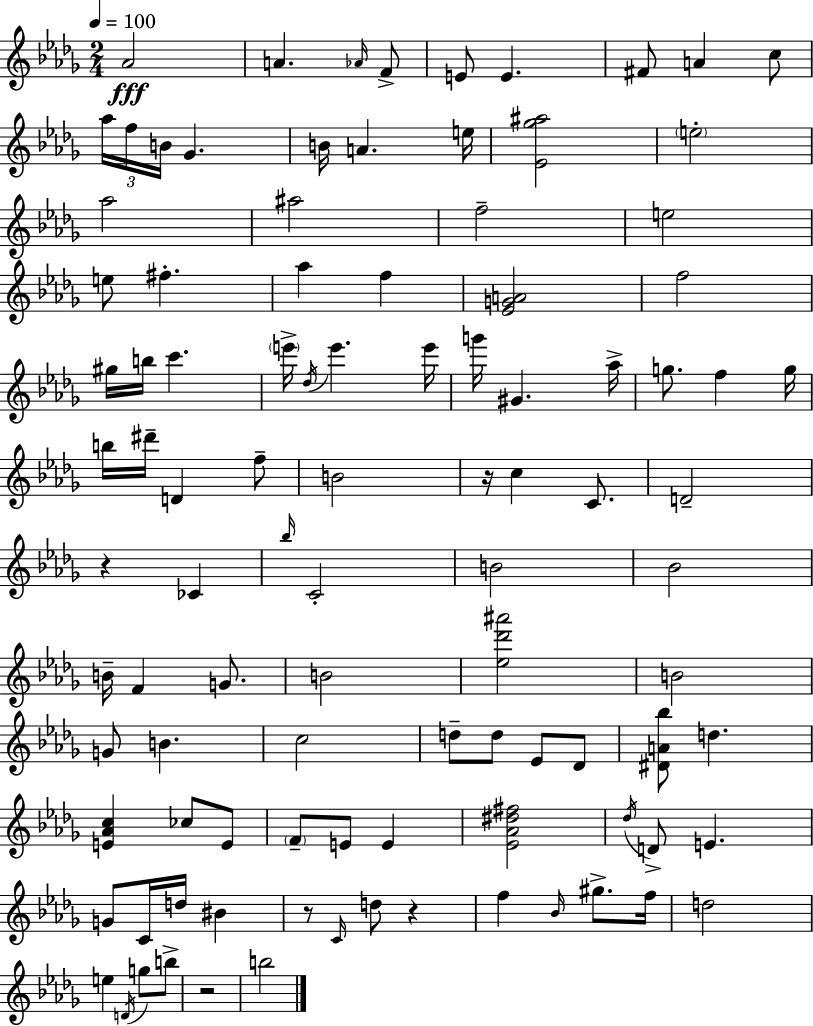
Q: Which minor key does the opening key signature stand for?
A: Bb minor